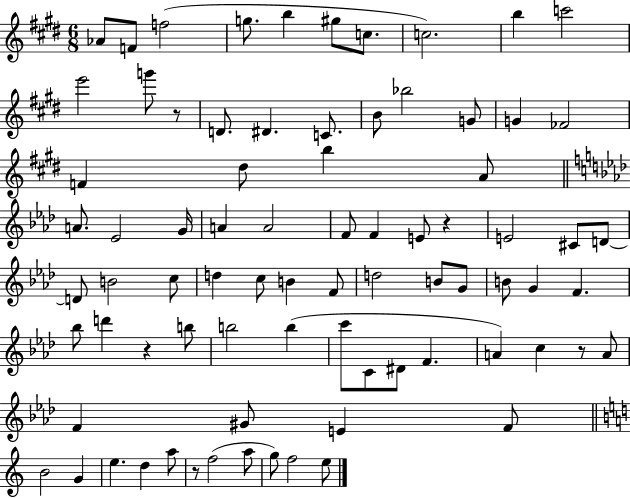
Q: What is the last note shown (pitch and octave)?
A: E5